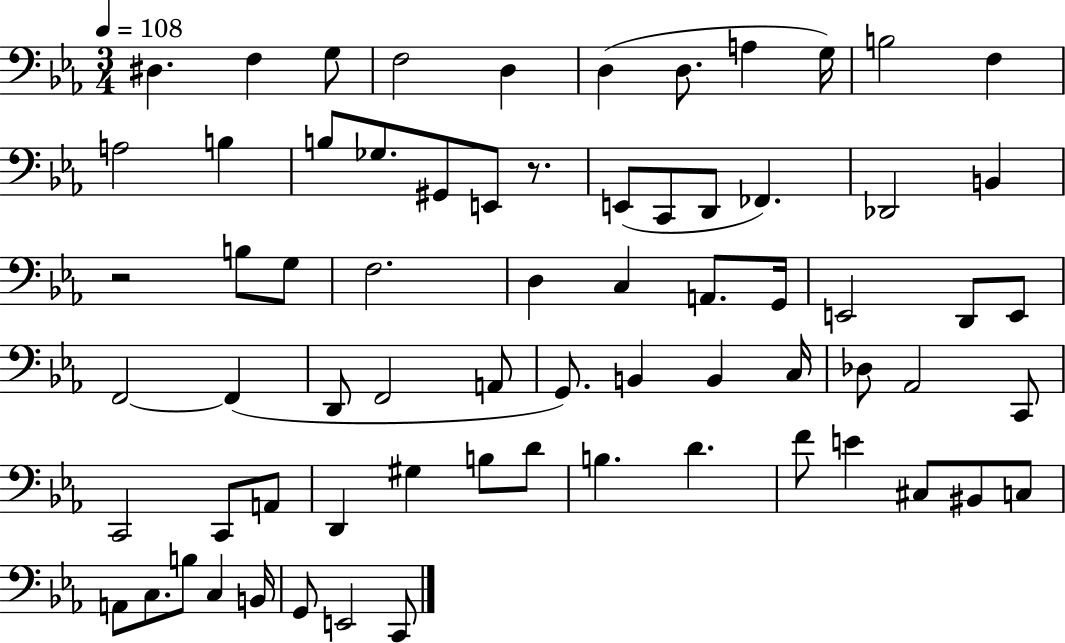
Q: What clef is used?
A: bass